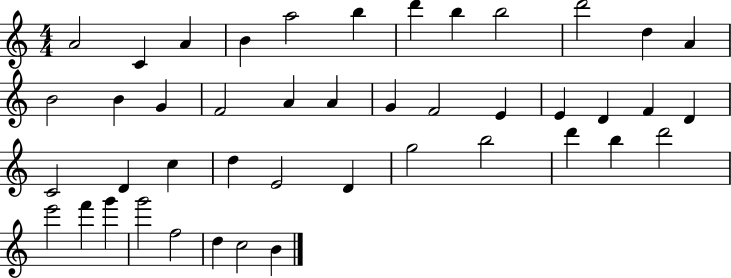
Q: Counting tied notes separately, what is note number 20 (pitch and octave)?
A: F4